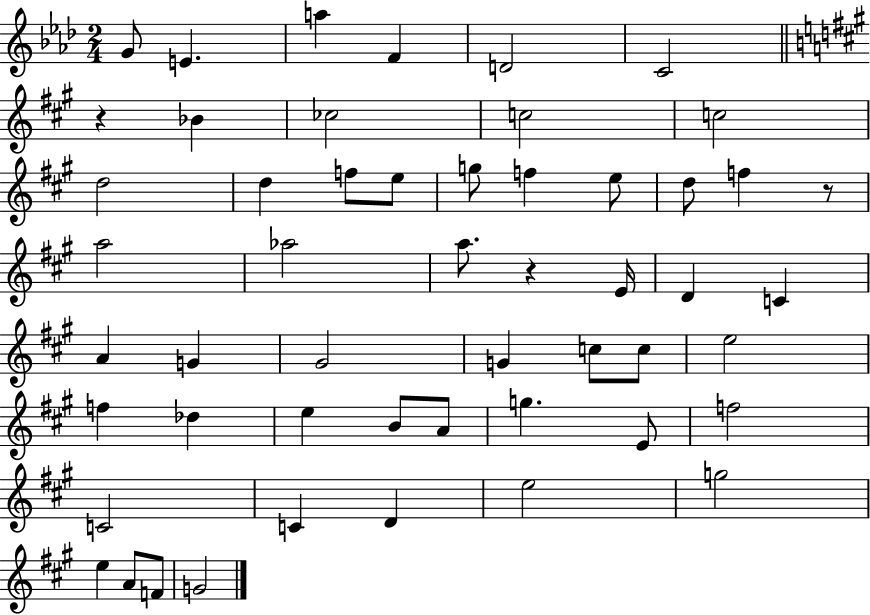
G4/e E4/q. A5/q F4/q D4/h C4/h R/q Bb4/q Cb5/h C5/h C5/h D5/h D5/q F5/e E5/e G5/e F5/q E5/e D5/e F5/q R/e A5/h Ab5/h A5/e. R/q E4/s D4/q C4/q A4/q G4/q G#4/h G4/q C5/e C5/e E5/h F5/q Db5/q E5/q B4/e A4/e G5/q. E4/e F5/h C4/h C4/q D4/q E5/h G5/h E5/q A4/e F4/e G4/h